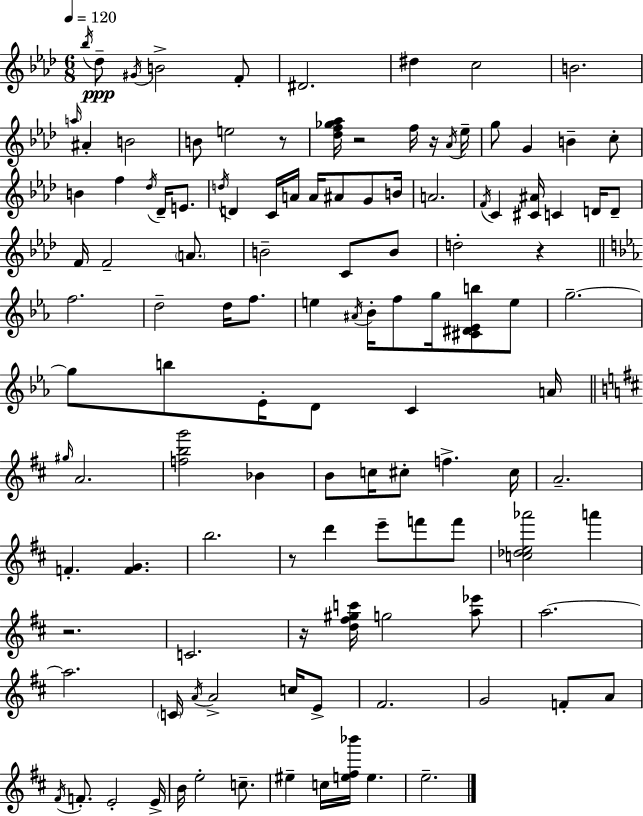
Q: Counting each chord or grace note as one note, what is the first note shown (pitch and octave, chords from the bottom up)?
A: Bb5